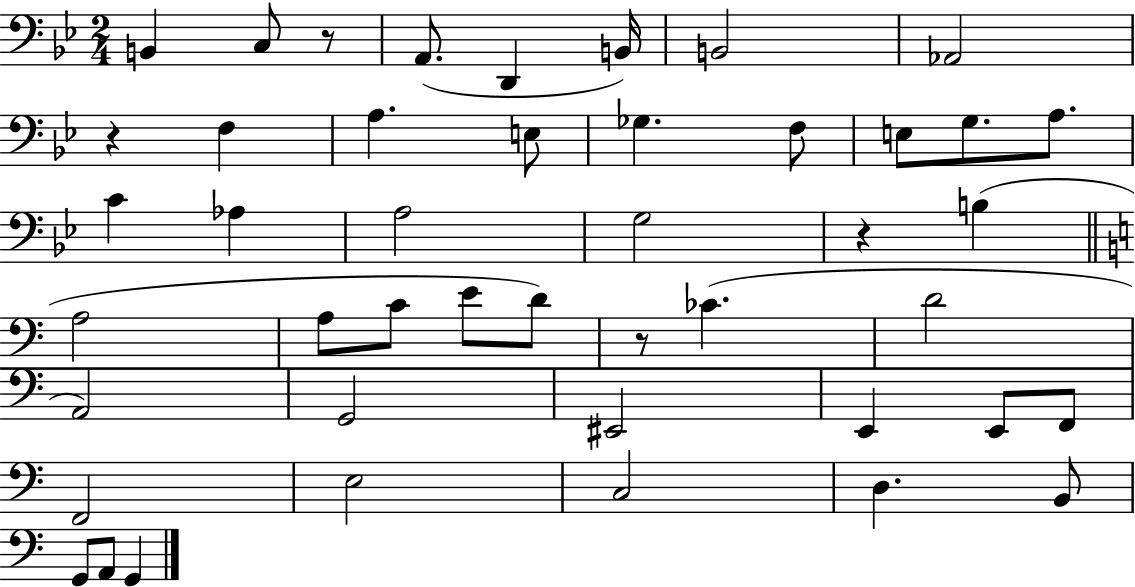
{
  \clef bass
  \numericTimeSignature
  \time 2/4
  \key bes \major
  b,4 c8 r8 | a,8.( d,4 b,16) | b,2 | aes,2 | \break r4 f4 | a4. e8 | ges4. f8 | e8 g8. a8. | \break c'4 aes4 | a2 | g2 | r4 b4( | \break \bar "||" \break \key a \minor a2 | a8 c'8 e'8 d'8) | r8 ces'4.( | d'2 | \break a,2) | g,2 | eis,2 | e,4 e,8 f,8 | \break f,2 | e2 | c2 | d4. b,8 | \break g,8 a,8 g,4 | \bar "|."
}